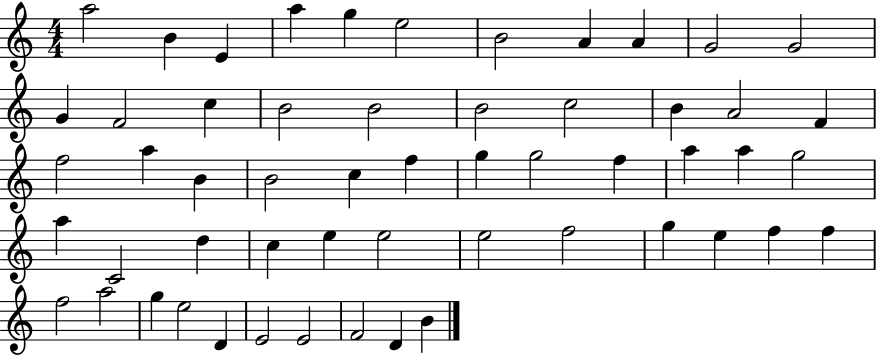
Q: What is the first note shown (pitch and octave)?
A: A5